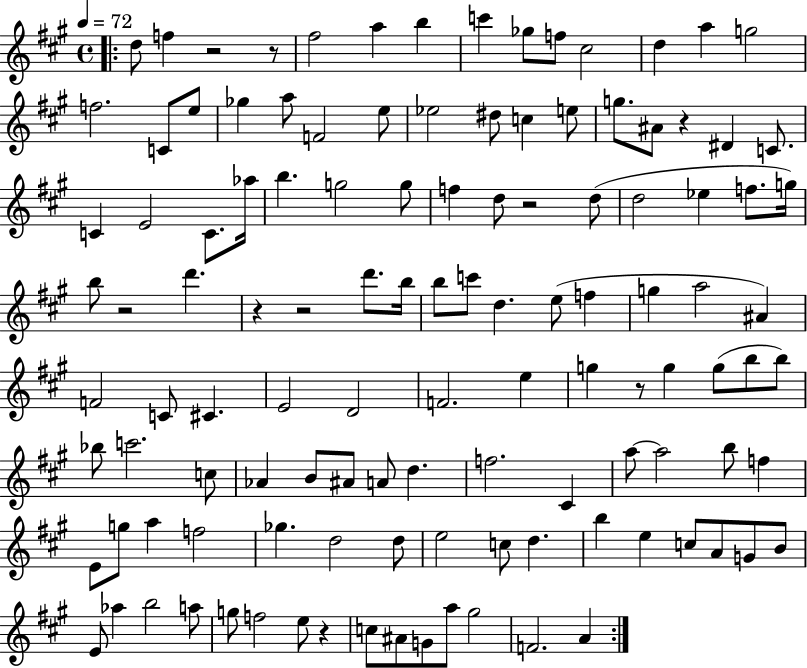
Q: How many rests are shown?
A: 9